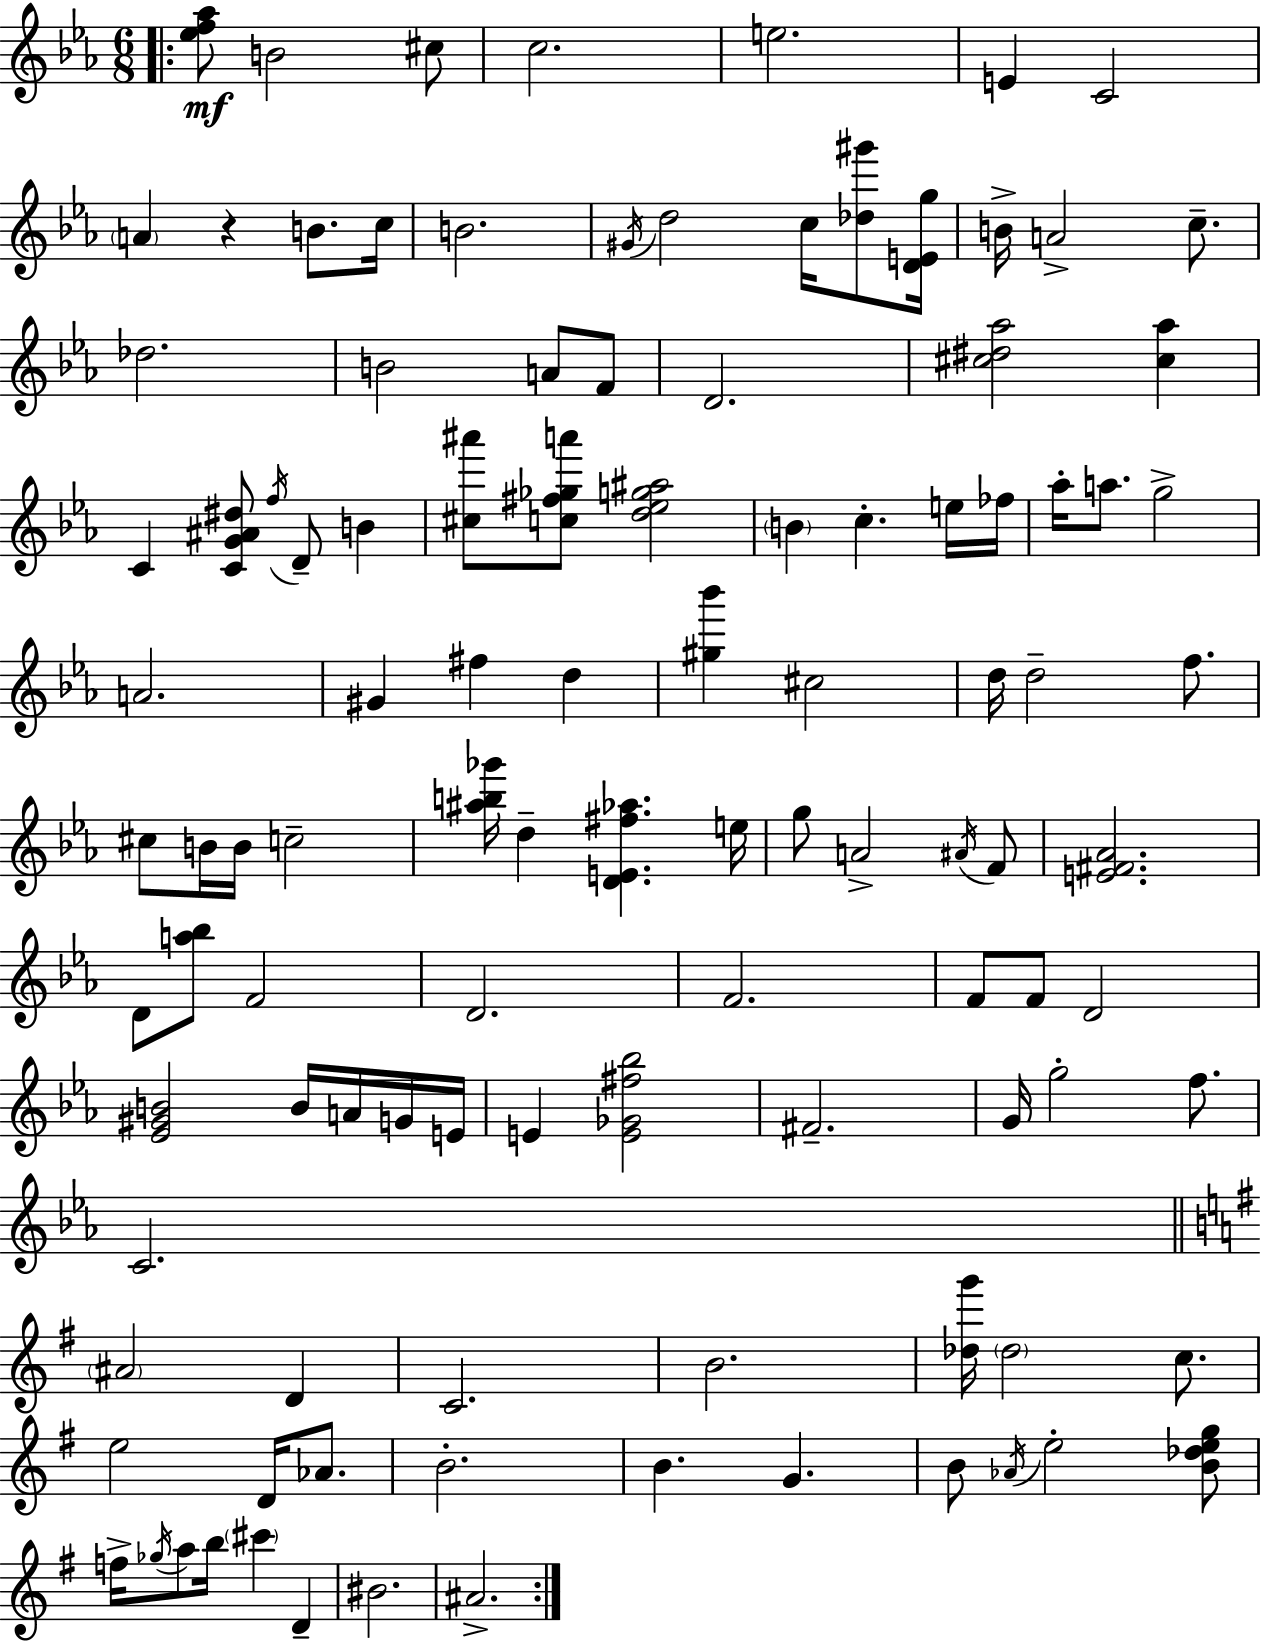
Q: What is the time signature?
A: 6/8